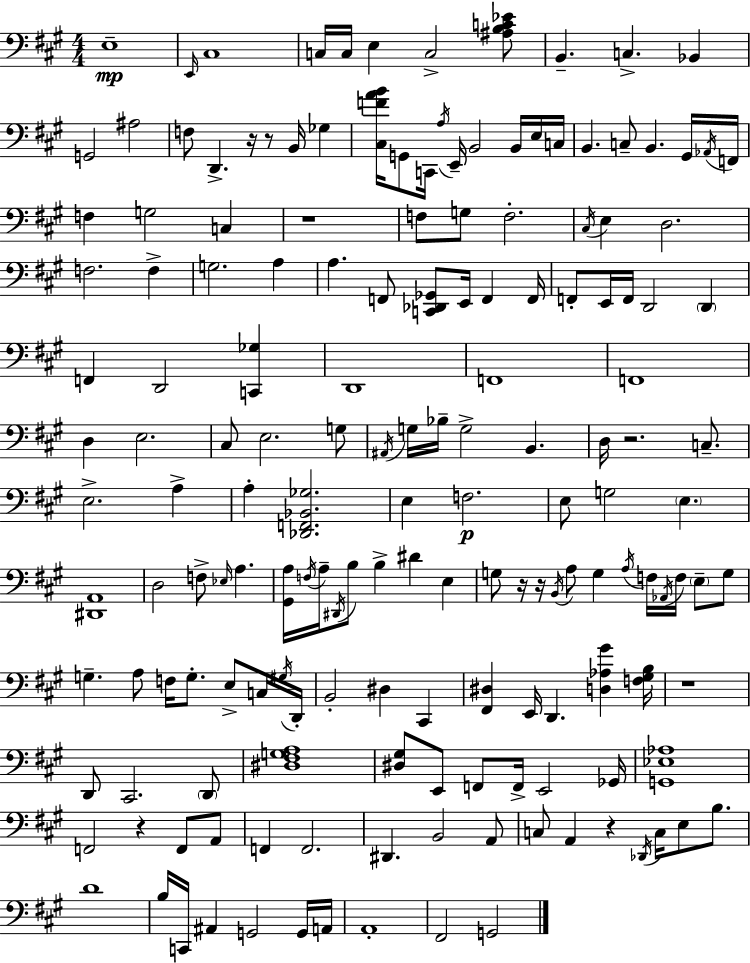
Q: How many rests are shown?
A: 9